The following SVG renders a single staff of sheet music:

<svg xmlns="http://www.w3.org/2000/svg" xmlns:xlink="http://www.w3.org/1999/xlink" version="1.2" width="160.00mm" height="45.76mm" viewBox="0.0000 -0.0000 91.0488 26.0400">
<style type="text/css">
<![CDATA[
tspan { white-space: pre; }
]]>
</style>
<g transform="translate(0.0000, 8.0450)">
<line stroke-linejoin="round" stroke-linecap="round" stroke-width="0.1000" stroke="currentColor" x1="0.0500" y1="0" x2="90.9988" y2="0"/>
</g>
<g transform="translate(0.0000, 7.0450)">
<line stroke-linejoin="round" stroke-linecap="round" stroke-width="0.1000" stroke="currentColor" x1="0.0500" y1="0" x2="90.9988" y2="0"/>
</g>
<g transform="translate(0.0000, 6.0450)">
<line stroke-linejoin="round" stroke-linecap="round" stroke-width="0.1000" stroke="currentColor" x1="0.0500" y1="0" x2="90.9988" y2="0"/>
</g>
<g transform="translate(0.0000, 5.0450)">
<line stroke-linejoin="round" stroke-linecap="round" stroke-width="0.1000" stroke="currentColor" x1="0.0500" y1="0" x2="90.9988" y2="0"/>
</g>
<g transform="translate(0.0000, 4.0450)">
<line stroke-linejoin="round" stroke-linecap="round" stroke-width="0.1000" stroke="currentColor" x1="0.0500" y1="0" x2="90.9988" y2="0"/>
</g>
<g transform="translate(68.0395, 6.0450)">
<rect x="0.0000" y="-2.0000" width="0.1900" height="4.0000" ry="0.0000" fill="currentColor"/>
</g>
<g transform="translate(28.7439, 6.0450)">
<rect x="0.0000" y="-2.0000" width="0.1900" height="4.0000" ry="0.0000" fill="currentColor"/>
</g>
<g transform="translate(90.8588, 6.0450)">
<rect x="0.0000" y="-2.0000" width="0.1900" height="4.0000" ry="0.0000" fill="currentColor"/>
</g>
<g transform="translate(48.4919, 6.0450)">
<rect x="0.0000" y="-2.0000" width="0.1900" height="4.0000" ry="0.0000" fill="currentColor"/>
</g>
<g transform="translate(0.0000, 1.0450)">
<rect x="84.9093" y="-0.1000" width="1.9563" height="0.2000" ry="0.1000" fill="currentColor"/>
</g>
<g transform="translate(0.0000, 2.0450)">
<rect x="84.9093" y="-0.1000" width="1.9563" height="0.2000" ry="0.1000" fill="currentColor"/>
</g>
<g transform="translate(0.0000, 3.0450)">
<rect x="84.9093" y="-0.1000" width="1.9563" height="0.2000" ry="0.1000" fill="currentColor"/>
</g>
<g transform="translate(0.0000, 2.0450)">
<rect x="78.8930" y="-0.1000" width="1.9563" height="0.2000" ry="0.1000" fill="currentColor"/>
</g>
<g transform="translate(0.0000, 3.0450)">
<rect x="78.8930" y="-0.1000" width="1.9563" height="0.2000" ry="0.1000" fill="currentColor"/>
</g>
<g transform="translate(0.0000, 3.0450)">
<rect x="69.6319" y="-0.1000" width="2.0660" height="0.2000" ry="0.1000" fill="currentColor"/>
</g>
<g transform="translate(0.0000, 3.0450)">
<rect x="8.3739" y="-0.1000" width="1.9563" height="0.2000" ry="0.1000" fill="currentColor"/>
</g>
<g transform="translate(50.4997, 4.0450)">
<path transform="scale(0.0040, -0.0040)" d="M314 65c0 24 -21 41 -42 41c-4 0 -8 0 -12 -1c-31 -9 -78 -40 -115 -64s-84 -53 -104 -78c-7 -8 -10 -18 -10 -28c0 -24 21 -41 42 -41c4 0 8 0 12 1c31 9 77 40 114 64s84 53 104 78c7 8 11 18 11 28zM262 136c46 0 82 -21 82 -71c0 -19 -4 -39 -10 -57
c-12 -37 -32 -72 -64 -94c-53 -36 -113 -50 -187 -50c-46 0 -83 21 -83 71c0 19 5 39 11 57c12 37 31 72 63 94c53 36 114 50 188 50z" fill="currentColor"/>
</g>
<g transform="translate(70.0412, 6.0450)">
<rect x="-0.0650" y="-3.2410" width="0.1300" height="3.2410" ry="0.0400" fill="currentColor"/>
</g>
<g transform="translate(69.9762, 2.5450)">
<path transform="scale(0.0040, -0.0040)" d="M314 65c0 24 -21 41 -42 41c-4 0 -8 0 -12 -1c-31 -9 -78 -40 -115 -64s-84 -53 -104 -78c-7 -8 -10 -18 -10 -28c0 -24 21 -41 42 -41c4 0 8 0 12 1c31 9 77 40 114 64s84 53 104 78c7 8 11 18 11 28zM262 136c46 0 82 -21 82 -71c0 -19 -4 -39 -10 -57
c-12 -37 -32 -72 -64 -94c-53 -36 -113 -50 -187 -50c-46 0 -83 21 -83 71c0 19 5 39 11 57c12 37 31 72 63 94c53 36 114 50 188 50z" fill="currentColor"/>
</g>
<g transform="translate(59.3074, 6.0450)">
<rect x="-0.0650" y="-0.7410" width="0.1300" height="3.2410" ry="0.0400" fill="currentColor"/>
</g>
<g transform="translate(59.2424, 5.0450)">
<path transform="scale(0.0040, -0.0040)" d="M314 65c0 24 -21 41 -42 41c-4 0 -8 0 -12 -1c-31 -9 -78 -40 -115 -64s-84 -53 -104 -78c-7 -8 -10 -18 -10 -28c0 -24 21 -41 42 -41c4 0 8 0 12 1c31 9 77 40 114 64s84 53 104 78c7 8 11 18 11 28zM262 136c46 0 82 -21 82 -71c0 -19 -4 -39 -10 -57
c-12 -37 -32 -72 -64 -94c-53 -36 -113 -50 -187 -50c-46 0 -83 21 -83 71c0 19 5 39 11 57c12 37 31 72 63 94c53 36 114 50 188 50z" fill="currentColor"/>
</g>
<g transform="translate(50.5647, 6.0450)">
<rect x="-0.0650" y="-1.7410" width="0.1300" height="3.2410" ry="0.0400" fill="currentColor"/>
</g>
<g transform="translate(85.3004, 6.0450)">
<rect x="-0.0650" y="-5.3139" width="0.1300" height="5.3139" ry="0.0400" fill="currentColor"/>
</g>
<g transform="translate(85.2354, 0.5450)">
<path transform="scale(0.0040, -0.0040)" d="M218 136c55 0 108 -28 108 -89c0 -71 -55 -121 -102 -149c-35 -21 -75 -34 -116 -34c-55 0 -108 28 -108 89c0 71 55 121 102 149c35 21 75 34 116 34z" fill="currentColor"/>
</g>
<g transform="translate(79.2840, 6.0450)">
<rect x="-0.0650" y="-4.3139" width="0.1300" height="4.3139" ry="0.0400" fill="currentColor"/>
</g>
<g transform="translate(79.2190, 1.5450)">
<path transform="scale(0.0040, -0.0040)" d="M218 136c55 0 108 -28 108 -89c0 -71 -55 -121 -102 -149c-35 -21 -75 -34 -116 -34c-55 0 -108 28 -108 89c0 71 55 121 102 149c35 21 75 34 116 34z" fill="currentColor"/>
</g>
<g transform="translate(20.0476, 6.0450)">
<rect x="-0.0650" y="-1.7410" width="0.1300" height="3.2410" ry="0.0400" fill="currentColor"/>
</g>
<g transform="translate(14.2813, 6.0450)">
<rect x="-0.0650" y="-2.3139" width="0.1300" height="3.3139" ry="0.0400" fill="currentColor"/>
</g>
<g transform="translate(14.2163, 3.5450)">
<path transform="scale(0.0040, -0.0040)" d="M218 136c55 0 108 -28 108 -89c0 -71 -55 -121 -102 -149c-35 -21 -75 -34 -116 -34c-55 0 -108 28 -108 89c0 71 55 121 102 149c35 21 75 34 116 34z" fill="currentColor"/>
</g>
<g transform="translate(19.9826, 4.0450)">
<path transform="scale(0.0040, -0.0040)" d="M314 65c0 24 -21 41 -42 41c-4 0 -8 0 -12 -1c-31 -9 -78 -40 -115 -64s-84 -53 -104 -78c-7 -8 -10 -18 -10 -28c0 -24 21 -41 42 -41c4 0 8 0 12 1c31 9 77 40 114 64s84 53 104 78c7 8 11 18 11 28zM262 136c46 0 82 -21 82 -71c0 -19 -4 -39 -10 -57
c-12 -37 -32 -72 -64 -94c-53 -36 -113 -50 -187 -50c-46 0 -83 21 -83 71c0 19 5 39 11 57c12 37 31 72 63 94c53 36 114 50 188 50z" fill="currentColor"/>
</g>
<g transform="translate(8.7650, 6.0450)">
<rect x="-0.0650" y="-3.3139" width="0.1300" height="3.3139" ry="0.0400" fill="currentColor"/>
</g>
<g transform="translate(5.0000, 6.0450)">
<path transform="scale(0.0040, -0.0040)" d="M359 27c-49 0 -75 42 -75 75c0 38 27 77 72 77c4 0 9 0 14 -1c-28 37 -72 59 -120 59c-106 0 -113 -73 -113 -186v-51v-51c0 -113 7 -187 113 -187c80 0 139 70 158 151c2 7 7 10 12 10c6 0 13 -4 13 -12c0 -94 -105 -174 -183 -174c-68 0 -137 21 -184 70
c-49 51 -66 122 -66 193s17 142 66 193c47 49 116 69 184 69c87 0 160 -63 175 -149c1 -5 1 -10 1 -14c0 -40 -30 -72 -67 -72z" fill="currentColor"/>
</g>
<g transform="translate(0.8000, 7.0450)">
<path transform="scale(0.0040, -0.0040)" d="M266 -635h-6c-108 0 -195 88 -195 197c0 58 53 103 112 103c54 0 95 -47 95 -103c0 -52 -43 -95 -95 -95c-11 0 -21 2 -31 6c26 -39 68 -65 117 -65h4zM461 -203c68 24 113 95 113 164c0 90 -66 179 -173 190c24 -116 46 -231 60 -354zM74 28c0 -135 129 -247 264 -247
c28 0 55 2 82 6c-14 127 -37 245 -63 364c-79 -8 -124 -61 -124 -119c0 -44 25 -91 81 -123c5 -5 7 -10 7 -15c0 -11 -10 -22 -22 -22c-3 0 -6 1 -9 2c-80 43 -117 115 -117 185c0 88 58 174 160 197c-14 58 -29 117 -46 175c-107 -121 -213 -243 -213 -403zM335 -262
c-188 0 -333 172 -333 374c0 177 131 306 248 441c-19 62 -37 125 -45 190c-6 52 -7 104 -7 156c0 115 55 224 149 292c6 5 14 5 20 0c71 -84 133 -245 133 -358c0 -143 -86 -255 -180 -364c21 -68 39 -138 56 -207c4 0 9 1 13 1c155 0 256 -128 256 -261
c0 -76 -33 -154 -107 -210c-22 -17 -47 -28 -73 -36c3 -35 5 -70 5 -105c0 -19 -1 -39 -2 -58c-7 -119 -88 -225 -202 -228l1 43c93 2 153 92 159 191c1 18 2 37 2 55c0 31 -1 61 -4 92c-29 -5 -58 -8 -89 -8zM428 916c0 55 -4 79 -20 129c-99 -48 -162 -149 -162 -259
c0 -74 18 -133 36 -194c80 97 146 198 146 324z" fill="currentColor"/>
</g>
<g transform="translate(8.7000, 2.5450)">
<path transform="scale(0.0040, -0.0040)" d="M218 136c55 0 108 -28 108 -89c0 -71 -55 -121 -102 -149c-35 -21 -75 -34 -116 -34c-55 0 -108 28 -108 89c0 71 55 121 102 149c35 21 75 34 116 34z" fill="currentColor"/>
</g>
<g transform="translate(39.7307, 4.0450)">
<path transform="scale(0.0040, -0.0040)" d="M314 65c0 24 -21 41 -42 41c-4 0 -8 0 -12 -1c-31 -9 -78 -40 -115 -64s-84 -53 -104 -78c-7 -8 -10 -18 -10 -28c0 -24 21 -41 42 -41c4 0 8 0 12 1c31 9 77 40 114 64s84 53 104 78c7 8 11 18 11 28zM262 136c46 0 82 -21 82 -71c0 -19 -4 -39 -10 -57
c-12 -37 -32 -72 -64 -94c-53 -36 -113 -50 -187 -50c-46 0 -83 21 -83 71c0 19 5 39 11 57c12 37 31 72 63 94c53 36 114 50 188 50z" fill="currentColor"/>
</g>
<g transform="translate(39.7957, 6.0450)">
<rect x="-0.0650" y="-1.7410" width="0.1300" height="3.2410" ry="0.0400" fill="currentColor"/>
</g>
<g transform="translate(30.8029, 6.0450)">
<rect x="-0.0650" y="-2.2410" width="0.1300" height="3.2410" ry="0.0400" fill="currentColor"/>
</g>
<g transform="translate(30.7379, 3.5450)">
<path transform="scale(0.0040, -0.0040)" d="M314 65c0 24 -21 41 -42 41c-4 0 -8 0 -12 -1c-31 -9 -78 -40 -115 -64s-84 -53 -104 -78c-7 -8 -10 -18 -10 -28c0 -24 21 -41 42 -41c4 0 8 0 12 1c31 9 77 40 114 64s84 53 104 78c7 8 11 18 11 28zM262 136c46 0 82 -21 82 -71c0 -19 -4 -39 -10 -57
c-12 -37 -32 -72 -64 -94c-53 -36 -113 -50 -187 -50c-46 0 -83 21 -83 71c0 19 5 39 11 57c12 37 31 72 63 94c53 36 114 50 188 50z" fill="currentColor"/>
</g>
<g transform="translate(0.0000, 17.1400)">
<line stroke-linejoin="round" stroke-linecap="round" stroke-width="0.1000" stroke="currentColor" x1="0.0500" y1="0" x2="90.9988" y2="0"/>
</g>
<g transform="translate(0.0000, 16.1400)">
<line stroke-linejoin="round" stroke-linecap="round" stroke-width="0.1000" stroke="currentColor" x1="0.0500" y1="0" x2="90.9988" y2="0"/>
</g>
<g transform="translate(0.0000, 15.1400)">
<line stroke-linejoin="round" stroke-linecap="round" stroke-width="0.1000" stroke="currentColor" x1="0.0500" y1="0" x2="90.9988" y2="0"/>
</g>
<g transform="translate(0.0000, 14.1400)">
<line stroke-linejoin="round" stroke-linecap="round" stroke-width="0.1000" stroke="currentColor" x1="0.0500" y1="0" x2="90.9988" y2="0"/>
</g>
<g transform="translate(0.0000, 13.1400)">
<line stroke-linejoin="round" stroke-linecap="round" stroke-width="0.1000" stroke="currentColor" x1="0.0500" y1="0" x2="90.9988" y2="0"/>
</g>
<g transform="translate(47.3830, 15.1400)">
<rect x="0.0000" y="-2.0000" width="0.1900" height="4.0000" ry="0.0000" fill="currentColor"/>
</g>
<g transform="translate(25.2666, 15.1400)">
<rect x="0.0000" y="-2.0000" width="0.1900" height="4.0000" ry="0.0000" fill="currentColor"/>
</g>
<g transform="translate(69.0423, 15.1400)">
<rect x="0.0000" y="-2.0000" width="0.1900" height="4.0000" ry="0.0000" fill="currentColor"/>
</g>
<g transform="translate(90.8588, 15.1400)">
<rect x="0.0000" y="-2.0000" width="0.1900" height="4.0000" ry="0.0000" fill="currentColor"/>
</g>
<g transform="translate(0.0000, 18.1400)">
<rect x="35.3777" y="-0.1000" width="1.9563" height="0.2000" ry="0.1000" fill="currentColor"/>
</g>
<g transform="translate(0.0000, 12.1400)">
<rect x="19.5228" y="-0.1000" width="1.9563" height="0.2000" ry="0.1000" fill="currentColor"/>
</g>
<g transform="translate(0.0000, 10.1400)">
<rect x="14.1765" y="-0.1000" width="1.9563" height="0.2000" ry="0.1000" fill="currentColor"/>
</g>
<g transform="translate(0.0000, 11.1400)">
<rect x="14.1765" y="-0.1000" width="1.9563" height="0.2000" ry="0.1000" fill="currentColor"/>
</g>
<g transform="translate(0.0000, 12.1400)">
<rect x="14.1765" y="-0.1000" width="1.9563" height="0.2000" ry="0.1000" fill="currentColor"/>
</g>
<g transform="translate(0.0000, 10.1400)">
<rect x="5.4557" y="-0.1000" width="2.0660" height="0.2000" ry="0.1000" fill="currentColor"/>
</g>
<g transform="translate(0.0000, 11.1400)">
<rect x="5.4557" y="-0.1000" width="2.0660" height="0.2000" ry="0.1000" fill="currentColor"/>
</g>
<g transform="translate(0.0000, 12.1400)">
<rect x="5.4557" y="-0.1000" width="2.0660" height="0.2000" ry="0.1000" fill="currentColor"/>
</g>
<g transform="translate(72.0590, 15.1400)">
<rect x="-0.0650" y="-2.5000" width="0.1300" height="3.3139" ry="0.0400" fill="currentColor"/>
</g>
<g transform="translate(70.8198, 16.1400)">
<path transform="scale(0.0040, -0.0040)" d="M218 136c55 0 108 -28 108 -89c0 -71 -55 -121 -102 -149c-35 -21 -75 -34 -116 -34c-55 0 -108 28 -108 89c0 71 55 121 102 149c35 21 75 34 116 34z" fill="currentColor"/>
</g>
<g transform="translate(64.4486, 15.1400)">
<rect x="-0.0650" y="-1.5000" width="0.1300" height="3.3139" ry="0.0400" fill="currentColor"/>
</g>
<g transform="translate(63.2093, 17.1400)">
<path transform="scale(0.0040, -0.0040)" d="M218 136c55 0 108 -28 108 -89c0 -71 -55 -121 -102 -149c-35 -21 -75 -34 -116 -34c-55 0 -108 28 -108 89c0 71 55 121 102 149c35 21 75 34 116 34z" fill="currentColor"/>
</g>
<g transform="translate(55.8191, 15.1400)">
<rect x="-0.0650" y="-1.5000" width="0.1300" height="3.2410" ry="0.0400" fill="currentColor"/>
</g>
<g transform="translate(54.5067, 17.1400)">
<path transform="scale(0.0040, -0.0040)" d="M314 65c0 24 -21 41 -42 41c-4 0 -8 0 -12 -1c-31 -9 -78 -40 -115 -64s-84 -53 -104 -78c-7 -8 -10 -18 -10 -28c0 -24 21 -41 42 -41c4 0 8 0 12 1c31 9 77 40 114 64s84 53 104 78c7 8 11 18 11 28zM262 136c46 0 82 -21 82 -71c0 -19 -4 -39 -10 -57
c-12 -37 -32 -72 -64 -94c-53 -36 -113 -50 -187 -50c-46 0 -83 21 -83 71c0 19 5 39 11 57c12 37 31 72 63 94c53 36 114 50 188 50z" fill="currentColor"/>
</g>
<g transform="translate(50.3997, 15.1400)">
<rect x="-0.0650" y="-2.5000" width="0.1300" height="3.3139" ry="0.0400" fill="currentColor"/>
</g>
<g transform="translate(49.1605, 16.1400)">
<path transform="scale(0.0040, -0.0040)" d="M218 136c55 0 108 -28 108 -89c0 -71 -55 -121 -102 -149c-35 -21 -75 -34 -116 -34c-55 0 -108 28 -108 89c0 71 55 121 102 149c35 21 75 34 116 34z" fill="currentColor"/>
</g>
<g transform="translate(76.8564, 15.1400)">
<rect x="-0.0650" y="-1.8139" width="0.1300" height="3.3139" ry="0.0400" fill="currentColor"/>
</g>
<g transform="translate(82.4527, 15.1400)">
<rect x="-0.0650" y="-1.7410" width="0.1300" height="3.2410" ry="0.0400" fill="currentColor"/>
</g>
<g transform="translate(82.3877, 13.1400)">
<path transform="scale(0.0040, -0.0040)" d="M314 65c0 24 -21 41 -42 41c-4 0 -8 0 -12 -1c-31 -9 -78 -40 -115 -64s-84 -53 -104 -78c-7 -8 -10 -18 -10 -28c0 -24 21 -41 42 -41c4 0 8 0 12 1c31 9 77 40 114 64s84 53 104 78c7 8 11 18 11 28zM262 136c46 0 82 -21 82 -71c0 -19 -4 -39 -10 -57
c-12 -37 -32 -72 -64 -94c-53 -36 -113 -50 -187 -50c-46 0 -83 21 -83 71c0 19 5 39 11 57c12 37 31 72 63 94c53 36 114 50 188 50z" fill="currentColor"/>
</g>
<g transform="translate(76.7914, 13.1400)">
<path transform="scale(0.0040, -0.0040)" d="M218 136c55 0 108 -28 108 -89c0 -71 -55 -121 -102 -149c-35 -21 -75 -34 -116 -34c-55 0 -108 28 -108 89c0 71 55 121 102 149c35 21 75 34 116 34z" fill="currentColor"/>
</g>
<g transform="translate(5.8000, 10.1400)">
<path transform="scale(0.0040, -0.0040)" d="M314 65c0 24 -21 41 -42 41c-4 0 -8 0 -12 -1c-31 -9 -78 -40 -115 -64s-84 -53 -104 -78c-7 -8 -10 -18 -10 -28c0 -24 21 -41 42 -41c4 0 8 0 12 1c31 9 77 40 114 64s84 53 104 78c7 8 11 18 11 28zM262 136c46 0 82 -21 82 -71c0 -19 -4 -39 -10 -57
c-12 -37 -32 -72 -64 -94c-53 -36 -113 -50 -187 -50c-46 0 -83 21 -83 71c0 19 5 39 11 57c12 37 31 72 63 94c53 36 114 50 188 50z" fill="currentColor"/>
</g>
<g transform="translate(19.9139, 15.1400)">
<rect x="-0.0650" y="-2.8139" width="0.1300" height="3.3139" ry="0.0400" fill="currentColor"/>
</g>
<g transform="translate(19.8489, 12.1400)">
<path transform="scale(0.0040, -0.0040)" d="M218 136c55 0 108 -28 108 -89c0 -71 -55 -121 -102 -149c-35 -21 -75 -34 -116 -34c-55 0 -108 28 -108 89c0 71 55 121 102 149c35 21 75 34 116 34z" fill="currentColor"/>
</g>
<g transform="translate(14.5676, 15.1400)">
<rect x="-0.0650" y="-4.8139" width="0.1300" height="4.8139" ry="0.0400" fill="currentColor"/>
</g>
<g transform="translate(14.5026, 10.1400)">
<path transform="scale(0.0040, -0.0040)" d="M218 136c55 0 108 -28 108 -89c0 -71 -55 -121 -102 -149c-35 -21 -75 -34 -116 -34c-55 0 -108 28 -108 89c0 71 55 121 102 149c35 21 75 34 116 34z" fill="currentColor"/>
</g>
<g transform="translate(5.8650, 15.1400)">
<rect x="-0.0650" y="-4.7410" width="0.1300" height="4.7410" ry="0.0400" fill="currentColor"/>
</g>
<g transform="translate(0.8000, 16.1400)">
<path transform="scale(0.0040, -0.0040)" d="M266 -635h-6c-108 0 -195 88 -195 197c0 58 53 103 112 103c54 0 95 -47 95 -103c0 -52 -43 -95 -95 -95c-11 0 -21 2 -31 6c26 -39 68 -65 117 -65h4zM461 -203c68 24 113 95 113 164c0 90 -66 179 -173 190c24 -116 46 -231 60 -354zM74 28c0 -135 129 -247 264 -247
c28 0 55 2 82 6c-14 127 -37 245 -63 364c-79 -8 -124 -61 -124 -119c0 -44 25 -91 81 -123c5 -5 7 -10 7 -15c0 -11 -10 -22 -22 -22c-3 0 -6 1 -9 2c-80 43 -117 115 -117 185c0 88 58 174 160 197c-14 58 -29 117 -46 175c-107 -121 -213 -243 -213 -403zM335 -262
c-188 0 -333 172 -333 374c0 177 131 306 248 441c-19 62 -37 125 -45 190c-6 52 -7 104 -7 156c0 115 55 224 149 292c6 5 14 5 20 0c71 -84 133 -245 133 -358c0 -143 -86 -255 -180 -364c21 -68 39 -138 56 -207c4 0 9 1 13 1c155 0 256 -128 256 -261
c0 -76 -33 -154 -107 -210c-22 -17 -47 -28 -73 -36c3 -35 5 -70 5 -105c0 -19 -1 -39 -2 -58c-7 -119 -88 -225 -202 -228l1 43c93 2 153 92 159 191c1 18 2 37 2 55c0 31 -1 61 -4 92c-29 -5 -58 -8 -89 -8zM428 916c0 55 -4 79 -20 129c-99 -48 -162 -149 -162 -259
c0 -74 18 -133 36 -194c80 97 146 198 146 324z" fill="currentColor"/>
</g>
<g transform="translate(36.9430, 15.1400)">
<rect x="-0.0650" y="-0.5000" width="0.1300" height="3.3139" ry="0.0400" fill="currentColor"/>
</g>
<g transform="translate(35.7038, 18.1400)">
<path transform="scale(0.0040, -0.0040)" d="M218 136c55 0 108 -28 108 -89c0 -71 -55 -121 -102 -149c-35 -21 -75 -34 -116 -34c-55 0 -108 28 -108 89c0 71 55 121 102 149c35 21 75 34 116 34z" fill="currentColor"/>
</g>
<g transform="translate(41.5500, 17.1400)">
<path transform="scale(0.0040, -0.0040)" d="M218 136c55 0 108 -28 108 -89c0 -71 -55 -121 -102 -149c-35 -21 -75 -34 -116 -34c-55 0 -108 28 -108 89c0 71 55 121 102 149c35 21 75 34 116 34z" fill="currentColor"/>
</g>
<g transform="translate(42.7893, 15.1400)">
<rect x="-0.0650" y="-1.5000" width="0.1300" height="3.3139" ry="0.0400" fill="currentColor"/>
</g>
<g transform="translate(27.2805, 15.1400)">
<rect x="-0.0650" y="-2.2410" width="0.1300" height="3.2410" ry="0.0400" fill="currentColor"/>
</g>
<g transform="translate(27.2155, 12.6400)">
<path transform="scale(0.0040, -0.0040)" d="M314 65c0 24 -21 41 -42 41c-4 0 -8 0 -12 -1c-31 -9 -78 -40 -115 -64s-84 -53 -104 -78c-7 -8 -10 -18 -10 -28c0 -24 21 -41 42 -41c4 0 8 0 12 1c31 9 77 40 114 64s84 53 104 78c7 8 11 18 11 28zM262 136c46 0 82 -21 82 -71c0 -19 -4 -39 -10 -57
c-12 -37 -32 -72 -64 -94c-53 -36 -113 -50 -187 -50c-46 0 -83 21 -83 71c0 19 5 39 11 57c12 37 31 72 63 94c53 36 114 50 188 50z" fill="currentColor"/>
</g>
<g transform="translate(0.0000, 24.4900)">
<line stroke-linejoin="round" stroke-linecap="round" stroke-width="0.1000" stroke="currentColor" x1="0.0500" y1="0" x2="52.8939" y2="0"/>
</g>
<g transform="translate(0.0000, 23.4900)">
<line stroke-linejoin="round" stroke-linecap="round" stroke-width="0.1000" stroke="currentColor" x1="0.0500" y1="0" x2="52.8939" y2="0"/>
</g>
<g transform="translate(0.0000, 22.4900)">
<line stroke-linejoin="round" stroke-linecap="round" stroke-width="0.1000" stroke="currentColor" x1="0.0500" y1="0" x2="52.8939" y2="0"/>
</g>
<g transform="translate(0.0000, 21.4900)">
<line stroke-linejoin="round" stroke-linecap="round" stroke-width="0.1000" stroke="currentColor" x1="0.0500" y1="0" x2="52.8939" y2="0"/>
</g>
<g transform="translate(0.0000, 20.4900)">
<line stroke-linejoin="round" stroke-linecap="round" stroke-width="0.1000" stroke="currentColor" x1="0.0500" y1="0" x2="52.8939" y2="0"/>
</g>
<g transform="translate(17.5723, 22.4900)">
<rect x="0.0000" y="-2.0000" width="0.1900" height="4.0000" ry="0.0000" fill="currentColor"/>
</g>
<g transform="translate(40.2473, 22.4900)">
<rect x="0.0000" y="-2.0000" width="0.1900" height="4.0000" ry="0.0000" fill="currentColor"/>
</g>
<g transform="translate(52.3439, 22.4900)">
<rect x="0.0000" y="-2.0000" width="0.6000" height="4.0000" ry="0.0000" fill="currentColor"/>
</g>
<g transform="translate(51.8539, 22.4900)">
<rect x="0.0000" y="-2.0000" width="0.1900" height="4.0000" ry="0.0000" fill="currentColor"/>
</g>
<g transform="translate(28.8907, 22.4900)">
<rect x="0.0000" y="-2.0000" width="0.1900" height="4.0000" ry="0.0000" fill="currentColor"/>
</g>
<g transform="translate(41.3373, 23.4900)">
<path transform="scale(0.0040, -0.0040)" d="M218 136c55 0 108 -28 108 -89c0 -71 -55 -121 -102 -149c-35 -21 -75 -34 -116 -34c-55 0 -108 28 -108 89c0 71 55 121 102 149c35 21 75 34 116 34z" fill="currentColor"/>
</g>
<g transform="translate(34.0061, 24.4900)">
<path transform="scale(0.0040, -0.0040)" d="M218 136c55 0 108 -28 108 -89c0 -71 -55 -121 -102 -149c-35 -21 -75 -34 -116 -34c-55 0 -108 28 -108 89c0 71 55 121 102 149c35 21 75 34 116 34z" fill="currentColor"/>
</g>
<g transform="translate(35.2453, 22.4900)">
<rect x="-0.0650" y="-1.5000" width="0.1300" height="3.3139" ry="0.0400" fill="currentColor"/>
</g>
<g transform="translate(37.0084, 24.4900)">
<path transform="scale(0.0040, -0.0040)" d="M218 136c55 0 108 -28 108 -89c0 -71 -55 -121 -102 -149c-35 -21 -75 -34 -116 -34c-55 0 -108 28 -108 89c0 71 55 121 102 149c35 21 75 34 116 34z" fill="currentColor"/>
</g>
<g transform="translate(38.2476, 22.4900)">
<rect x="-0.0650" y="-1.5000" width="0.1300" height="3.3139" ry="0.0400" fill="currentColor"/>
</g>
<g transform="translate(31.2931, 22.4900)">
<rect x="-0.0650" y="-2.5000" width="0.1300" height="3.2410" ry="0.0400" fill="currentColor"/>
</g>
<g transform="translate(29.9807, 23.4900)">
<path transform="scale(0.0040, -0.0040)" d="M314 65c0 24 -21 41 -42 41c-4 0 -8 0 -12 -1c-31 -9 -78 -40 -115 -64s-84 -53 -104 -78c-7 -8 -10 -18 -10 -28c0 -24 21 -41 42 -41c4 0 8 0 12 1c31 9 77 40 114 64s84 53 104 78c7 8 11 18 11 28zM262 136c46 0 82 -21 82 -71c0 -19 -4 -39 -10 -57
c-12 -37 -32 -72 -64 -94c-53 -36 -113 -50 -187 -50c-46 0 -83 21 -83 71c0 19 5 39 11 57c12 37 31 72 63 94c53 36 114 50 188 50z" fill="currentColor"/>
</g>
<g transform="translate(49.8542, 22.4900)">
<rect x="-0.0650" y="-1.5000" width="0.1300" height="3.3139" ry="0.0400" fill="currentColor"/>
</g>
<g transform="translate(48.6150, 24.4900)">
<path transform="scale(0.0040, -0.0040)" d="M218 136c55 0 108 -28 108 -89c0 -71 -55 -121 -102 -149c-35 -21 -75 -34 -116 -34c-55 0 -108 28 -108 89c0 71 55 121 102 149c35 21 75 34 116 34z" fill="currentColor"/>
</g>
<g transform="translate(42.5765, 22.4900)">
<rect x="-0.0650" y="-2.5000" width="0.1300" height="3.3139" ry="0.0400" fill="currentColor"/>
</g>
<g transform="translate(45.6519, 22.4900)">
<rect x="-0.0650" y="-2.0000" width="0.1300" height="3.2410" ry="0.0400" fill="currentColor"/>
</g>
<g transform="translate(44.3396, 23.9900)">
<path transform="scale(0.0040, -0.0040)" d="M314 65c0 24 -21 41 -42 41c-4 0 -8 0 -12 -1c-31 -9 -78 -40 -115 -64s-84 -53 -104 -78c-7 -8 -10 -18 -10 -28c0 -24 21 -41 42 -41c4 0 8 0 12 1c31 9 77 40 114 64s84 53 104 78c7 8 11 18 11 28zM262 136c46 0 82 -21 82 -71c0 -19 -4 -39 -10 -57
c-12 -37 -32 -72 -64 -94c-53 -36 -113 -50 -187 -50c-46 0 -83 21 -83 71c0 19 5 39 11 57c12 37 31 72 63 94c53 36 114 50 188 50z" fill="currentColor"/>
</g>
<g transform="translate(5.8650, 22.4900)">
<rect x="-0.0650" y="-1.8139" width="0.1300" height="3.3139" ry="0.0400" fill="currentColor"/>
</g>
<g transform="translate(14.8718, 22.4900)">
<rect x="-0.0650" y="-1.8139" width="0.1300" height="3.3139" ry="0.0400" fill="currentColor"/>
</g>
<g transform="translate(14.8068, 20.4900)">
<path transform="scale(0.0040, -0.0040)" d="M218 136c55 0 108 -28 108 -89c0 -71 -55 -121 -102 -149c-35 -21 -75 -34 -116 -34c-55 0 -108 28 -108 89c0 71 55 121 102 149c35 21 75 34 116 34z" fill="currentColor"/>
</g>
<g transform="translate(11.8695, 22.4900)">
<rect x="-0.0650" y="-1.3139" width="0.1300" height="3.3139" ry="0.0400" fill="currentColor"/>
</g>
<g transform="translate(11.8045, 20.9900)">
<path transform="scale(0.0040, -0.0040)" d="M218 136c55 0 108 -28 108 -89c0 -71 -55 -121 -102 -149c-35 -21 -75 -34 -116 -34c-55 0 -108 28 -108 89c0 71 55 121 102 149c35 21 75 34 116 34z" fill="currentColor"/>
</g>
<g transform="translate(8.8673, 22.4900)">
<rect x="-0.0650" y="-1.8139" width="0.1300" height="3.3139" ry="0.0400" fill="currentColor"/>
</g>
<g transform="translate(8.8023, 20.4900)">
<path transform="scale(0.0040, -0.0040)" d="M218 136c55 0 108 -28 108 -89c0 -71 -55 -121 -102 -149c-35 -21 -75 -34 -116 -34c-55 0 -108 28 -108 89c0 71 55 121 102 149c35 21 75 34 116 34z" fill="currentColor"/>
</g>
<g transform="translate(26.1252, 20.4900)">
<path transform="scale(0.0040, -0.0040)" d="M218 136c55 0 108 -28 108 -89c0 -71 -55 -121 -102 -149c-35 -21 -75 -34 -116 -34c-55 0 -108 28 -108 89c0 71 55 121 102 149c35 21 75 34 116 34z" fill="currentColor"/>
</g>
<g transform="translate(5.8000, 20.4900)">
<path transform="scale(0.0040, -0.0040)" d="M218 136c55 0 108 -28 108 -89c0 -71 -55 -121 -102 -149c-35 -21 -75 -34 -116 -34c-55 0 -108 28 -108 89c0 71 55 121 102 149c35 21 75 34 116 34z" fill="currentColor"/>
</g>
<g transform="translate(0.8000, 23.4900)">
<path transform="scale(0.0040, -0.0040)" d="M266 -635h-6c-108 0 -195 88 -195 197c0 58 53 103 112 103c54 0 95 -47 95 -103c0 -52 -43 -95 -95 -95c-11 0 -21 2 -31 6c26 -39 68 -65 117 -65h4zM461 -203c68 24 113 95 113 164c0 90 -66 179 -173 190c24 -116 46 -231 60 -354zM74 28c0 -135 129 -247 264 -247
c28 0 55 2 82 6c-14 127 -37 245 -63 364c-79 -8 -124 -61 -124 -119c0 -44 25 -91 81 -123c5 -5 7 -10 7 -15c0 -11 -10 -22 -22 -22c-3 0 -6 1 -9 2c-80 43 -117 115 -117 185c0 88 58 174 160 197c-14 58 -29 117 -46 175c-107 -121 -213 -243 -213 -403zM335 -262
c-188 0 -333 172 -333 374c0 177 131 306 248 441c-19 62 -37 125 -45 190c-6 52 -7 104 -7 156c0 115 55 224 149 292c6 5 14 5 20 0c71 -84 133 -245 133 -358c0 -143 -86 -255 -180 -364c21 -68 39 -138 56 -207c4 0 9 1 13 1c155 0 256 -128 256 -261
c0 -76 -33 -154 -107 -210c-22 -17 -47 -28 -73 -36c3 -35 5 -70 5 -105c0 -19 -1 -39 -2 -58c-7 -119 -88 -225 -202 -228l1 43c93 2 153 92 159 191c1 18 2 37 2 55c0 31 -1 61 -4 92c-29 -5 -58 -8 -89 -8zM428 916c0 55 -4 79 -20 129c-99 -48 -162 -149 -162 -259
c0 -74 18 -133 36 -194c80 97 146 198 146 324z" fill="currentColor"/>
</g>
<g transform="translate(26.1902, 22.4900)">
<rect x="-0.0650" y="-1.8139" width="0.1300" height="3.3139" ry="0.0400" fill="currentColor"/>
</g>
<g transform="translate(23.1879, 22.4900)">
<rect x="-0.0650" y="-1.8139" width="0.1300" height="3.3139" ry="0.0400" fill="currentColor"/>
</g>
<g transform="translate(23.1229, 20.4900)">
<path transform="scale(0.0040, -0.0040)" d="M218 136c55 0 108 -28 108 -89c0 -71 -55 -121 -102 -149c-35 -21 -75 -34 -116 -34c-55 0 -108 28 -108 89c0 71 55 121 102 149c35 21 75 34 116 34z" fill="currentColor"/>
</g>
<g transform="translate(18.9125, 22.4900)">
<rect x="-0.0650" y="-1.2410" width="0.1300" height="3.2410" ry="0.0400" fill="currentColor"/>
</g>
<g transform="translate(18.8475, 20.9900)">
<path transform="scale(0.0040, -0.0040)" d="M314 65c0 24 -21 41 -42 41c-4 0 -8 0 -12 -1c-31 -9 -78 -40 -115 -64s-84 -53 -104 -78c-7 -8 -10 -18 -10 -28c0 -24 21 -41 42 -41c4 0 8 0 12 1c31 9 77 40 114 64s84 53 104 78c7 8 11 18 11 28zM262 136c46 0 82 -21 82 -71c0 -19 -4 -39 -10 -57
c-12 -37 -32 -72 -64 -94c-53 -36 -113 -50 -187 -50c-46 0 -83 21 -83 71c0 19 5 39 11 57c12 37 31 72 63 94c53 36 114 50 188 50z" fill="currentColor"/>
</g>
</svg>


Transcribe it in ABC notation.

X:1
T:
M:C
L:1/8
K:C
b2 g2 f4 | g4 f4 | f4 d4 | b4 d'2 f'2 |
e'4 e'2 a2 | g4 C2 E2 | G2 E4 E2 | G2 f2 f4 |
f2 f2 e2 f2 | e4 f2 f2 | G4 E2 E2 | G2 F4 E2 |]